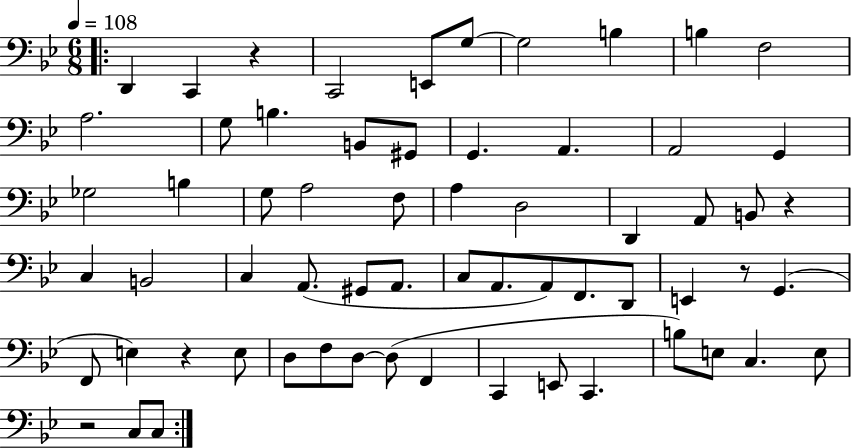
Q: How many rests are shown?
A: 5